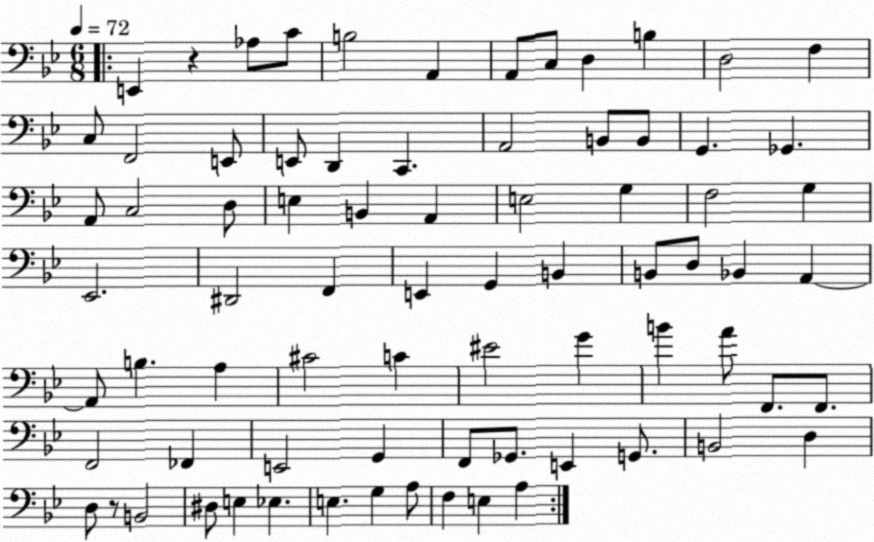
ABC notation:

X:1
T:
M:6/8
L:1/8
Q:1/4=72
K:Bb clef=bass
|: =E,,2 z2 _A, C | =B,4 A,,2 | A,, C, D,2 =B,2 | D,4 F,2 |
C, F,,4 =E,, | =E,, D,,2 C,,3 | A,,4 =B,, =B,, | G,,3 _G,,3 |
A,, C,4 D, | =E,2 =B,,2 A,,2 | =E,4 G,2 | F,4 G,2 |
E,,6 | ^D,,4 F,,2 | =E,,2 G,,2 =B,,2 | =B,, D, _B,,2 A,,2- |
A,, =B,3 A,2 | ^C4 =C2 | ^E4 G2 | =B2 A F,,3/2 F,,3/2 |
F,,4 _F,,2 | =E,,4 G,,2 | F,, _G,,3/2 =E,,2 =G,,3/2 | =B,,4 D,2 |
D, z =B,,4 | ^D, =E,2 _E,3 | =E,3 G,2 A, | F,2 =E,2 A,2 :|